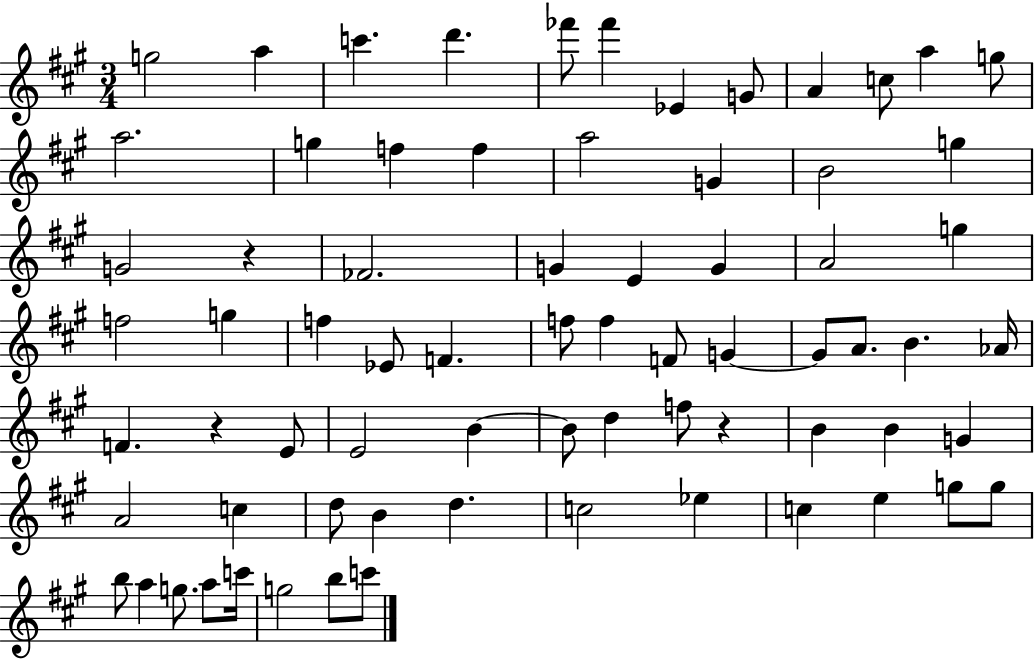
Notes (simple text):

G5/h A5/q C6/q. D6/q. Fb6/e Fb6/q Eb4/q G4/e A4/q C5/e A5/q G5/e A5/h. G5/q F5/q F5/q A5/h G4/q B4/h G5/q G4/h R/q Fb4/h. G4/q E4/q G4/q A4/h G5/q F5/h G5/q F5/q Eb4/e F4/q. F5/e F5/q F4/e G4/q G4/e A4/e. B4/q. Ab4/s F4/q. R/q E4/e E4/h B4/q B4/e D5/q F5/e R/q B4/q B4/q G4/q A4/h C5/q D5/e B4/q D5/q. C5/h Eb5/q C5/q E5/q G5/e G5/e B5/e A5/q G5/e. A5/e C6/s G5/h B5/e C6/e